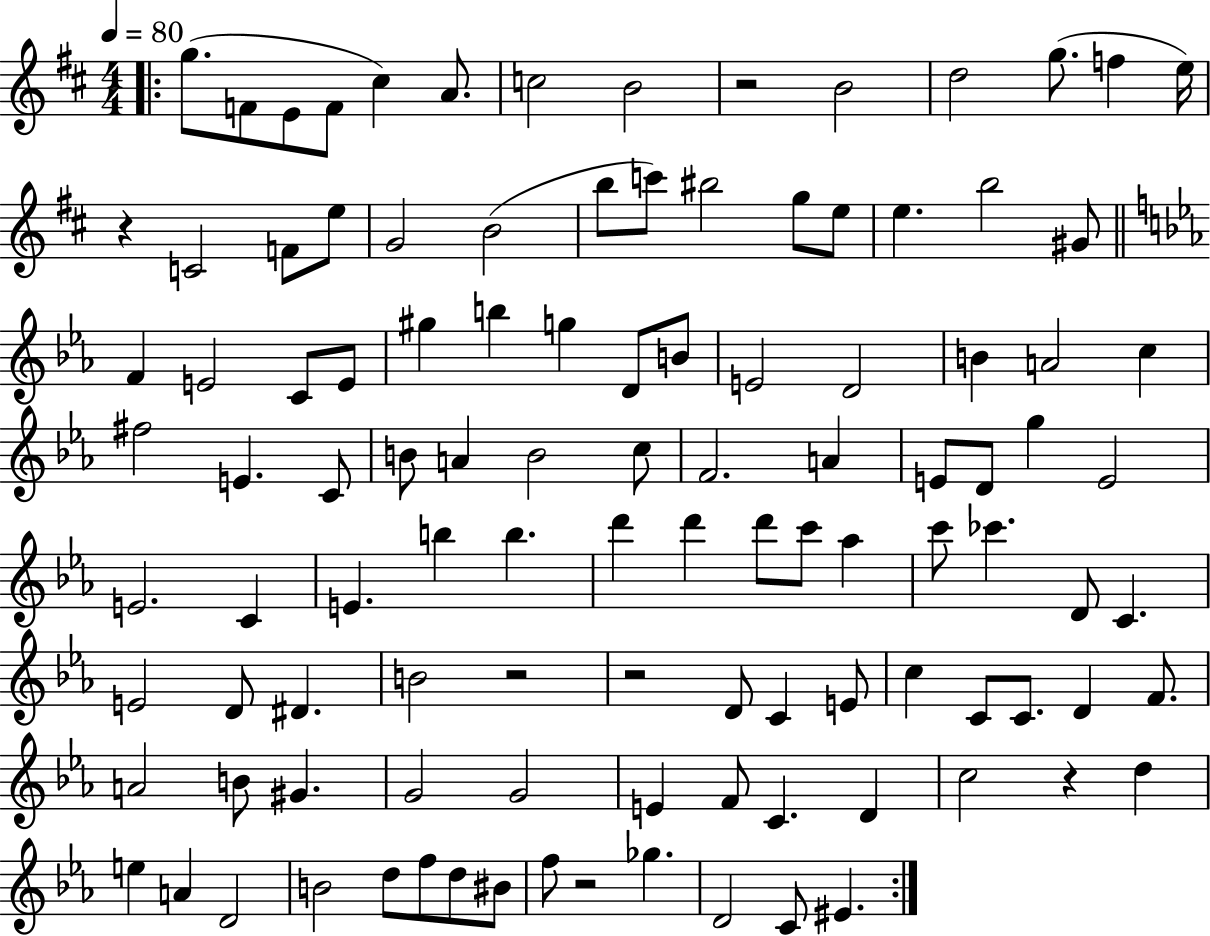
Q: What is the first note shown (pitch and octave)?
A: G5